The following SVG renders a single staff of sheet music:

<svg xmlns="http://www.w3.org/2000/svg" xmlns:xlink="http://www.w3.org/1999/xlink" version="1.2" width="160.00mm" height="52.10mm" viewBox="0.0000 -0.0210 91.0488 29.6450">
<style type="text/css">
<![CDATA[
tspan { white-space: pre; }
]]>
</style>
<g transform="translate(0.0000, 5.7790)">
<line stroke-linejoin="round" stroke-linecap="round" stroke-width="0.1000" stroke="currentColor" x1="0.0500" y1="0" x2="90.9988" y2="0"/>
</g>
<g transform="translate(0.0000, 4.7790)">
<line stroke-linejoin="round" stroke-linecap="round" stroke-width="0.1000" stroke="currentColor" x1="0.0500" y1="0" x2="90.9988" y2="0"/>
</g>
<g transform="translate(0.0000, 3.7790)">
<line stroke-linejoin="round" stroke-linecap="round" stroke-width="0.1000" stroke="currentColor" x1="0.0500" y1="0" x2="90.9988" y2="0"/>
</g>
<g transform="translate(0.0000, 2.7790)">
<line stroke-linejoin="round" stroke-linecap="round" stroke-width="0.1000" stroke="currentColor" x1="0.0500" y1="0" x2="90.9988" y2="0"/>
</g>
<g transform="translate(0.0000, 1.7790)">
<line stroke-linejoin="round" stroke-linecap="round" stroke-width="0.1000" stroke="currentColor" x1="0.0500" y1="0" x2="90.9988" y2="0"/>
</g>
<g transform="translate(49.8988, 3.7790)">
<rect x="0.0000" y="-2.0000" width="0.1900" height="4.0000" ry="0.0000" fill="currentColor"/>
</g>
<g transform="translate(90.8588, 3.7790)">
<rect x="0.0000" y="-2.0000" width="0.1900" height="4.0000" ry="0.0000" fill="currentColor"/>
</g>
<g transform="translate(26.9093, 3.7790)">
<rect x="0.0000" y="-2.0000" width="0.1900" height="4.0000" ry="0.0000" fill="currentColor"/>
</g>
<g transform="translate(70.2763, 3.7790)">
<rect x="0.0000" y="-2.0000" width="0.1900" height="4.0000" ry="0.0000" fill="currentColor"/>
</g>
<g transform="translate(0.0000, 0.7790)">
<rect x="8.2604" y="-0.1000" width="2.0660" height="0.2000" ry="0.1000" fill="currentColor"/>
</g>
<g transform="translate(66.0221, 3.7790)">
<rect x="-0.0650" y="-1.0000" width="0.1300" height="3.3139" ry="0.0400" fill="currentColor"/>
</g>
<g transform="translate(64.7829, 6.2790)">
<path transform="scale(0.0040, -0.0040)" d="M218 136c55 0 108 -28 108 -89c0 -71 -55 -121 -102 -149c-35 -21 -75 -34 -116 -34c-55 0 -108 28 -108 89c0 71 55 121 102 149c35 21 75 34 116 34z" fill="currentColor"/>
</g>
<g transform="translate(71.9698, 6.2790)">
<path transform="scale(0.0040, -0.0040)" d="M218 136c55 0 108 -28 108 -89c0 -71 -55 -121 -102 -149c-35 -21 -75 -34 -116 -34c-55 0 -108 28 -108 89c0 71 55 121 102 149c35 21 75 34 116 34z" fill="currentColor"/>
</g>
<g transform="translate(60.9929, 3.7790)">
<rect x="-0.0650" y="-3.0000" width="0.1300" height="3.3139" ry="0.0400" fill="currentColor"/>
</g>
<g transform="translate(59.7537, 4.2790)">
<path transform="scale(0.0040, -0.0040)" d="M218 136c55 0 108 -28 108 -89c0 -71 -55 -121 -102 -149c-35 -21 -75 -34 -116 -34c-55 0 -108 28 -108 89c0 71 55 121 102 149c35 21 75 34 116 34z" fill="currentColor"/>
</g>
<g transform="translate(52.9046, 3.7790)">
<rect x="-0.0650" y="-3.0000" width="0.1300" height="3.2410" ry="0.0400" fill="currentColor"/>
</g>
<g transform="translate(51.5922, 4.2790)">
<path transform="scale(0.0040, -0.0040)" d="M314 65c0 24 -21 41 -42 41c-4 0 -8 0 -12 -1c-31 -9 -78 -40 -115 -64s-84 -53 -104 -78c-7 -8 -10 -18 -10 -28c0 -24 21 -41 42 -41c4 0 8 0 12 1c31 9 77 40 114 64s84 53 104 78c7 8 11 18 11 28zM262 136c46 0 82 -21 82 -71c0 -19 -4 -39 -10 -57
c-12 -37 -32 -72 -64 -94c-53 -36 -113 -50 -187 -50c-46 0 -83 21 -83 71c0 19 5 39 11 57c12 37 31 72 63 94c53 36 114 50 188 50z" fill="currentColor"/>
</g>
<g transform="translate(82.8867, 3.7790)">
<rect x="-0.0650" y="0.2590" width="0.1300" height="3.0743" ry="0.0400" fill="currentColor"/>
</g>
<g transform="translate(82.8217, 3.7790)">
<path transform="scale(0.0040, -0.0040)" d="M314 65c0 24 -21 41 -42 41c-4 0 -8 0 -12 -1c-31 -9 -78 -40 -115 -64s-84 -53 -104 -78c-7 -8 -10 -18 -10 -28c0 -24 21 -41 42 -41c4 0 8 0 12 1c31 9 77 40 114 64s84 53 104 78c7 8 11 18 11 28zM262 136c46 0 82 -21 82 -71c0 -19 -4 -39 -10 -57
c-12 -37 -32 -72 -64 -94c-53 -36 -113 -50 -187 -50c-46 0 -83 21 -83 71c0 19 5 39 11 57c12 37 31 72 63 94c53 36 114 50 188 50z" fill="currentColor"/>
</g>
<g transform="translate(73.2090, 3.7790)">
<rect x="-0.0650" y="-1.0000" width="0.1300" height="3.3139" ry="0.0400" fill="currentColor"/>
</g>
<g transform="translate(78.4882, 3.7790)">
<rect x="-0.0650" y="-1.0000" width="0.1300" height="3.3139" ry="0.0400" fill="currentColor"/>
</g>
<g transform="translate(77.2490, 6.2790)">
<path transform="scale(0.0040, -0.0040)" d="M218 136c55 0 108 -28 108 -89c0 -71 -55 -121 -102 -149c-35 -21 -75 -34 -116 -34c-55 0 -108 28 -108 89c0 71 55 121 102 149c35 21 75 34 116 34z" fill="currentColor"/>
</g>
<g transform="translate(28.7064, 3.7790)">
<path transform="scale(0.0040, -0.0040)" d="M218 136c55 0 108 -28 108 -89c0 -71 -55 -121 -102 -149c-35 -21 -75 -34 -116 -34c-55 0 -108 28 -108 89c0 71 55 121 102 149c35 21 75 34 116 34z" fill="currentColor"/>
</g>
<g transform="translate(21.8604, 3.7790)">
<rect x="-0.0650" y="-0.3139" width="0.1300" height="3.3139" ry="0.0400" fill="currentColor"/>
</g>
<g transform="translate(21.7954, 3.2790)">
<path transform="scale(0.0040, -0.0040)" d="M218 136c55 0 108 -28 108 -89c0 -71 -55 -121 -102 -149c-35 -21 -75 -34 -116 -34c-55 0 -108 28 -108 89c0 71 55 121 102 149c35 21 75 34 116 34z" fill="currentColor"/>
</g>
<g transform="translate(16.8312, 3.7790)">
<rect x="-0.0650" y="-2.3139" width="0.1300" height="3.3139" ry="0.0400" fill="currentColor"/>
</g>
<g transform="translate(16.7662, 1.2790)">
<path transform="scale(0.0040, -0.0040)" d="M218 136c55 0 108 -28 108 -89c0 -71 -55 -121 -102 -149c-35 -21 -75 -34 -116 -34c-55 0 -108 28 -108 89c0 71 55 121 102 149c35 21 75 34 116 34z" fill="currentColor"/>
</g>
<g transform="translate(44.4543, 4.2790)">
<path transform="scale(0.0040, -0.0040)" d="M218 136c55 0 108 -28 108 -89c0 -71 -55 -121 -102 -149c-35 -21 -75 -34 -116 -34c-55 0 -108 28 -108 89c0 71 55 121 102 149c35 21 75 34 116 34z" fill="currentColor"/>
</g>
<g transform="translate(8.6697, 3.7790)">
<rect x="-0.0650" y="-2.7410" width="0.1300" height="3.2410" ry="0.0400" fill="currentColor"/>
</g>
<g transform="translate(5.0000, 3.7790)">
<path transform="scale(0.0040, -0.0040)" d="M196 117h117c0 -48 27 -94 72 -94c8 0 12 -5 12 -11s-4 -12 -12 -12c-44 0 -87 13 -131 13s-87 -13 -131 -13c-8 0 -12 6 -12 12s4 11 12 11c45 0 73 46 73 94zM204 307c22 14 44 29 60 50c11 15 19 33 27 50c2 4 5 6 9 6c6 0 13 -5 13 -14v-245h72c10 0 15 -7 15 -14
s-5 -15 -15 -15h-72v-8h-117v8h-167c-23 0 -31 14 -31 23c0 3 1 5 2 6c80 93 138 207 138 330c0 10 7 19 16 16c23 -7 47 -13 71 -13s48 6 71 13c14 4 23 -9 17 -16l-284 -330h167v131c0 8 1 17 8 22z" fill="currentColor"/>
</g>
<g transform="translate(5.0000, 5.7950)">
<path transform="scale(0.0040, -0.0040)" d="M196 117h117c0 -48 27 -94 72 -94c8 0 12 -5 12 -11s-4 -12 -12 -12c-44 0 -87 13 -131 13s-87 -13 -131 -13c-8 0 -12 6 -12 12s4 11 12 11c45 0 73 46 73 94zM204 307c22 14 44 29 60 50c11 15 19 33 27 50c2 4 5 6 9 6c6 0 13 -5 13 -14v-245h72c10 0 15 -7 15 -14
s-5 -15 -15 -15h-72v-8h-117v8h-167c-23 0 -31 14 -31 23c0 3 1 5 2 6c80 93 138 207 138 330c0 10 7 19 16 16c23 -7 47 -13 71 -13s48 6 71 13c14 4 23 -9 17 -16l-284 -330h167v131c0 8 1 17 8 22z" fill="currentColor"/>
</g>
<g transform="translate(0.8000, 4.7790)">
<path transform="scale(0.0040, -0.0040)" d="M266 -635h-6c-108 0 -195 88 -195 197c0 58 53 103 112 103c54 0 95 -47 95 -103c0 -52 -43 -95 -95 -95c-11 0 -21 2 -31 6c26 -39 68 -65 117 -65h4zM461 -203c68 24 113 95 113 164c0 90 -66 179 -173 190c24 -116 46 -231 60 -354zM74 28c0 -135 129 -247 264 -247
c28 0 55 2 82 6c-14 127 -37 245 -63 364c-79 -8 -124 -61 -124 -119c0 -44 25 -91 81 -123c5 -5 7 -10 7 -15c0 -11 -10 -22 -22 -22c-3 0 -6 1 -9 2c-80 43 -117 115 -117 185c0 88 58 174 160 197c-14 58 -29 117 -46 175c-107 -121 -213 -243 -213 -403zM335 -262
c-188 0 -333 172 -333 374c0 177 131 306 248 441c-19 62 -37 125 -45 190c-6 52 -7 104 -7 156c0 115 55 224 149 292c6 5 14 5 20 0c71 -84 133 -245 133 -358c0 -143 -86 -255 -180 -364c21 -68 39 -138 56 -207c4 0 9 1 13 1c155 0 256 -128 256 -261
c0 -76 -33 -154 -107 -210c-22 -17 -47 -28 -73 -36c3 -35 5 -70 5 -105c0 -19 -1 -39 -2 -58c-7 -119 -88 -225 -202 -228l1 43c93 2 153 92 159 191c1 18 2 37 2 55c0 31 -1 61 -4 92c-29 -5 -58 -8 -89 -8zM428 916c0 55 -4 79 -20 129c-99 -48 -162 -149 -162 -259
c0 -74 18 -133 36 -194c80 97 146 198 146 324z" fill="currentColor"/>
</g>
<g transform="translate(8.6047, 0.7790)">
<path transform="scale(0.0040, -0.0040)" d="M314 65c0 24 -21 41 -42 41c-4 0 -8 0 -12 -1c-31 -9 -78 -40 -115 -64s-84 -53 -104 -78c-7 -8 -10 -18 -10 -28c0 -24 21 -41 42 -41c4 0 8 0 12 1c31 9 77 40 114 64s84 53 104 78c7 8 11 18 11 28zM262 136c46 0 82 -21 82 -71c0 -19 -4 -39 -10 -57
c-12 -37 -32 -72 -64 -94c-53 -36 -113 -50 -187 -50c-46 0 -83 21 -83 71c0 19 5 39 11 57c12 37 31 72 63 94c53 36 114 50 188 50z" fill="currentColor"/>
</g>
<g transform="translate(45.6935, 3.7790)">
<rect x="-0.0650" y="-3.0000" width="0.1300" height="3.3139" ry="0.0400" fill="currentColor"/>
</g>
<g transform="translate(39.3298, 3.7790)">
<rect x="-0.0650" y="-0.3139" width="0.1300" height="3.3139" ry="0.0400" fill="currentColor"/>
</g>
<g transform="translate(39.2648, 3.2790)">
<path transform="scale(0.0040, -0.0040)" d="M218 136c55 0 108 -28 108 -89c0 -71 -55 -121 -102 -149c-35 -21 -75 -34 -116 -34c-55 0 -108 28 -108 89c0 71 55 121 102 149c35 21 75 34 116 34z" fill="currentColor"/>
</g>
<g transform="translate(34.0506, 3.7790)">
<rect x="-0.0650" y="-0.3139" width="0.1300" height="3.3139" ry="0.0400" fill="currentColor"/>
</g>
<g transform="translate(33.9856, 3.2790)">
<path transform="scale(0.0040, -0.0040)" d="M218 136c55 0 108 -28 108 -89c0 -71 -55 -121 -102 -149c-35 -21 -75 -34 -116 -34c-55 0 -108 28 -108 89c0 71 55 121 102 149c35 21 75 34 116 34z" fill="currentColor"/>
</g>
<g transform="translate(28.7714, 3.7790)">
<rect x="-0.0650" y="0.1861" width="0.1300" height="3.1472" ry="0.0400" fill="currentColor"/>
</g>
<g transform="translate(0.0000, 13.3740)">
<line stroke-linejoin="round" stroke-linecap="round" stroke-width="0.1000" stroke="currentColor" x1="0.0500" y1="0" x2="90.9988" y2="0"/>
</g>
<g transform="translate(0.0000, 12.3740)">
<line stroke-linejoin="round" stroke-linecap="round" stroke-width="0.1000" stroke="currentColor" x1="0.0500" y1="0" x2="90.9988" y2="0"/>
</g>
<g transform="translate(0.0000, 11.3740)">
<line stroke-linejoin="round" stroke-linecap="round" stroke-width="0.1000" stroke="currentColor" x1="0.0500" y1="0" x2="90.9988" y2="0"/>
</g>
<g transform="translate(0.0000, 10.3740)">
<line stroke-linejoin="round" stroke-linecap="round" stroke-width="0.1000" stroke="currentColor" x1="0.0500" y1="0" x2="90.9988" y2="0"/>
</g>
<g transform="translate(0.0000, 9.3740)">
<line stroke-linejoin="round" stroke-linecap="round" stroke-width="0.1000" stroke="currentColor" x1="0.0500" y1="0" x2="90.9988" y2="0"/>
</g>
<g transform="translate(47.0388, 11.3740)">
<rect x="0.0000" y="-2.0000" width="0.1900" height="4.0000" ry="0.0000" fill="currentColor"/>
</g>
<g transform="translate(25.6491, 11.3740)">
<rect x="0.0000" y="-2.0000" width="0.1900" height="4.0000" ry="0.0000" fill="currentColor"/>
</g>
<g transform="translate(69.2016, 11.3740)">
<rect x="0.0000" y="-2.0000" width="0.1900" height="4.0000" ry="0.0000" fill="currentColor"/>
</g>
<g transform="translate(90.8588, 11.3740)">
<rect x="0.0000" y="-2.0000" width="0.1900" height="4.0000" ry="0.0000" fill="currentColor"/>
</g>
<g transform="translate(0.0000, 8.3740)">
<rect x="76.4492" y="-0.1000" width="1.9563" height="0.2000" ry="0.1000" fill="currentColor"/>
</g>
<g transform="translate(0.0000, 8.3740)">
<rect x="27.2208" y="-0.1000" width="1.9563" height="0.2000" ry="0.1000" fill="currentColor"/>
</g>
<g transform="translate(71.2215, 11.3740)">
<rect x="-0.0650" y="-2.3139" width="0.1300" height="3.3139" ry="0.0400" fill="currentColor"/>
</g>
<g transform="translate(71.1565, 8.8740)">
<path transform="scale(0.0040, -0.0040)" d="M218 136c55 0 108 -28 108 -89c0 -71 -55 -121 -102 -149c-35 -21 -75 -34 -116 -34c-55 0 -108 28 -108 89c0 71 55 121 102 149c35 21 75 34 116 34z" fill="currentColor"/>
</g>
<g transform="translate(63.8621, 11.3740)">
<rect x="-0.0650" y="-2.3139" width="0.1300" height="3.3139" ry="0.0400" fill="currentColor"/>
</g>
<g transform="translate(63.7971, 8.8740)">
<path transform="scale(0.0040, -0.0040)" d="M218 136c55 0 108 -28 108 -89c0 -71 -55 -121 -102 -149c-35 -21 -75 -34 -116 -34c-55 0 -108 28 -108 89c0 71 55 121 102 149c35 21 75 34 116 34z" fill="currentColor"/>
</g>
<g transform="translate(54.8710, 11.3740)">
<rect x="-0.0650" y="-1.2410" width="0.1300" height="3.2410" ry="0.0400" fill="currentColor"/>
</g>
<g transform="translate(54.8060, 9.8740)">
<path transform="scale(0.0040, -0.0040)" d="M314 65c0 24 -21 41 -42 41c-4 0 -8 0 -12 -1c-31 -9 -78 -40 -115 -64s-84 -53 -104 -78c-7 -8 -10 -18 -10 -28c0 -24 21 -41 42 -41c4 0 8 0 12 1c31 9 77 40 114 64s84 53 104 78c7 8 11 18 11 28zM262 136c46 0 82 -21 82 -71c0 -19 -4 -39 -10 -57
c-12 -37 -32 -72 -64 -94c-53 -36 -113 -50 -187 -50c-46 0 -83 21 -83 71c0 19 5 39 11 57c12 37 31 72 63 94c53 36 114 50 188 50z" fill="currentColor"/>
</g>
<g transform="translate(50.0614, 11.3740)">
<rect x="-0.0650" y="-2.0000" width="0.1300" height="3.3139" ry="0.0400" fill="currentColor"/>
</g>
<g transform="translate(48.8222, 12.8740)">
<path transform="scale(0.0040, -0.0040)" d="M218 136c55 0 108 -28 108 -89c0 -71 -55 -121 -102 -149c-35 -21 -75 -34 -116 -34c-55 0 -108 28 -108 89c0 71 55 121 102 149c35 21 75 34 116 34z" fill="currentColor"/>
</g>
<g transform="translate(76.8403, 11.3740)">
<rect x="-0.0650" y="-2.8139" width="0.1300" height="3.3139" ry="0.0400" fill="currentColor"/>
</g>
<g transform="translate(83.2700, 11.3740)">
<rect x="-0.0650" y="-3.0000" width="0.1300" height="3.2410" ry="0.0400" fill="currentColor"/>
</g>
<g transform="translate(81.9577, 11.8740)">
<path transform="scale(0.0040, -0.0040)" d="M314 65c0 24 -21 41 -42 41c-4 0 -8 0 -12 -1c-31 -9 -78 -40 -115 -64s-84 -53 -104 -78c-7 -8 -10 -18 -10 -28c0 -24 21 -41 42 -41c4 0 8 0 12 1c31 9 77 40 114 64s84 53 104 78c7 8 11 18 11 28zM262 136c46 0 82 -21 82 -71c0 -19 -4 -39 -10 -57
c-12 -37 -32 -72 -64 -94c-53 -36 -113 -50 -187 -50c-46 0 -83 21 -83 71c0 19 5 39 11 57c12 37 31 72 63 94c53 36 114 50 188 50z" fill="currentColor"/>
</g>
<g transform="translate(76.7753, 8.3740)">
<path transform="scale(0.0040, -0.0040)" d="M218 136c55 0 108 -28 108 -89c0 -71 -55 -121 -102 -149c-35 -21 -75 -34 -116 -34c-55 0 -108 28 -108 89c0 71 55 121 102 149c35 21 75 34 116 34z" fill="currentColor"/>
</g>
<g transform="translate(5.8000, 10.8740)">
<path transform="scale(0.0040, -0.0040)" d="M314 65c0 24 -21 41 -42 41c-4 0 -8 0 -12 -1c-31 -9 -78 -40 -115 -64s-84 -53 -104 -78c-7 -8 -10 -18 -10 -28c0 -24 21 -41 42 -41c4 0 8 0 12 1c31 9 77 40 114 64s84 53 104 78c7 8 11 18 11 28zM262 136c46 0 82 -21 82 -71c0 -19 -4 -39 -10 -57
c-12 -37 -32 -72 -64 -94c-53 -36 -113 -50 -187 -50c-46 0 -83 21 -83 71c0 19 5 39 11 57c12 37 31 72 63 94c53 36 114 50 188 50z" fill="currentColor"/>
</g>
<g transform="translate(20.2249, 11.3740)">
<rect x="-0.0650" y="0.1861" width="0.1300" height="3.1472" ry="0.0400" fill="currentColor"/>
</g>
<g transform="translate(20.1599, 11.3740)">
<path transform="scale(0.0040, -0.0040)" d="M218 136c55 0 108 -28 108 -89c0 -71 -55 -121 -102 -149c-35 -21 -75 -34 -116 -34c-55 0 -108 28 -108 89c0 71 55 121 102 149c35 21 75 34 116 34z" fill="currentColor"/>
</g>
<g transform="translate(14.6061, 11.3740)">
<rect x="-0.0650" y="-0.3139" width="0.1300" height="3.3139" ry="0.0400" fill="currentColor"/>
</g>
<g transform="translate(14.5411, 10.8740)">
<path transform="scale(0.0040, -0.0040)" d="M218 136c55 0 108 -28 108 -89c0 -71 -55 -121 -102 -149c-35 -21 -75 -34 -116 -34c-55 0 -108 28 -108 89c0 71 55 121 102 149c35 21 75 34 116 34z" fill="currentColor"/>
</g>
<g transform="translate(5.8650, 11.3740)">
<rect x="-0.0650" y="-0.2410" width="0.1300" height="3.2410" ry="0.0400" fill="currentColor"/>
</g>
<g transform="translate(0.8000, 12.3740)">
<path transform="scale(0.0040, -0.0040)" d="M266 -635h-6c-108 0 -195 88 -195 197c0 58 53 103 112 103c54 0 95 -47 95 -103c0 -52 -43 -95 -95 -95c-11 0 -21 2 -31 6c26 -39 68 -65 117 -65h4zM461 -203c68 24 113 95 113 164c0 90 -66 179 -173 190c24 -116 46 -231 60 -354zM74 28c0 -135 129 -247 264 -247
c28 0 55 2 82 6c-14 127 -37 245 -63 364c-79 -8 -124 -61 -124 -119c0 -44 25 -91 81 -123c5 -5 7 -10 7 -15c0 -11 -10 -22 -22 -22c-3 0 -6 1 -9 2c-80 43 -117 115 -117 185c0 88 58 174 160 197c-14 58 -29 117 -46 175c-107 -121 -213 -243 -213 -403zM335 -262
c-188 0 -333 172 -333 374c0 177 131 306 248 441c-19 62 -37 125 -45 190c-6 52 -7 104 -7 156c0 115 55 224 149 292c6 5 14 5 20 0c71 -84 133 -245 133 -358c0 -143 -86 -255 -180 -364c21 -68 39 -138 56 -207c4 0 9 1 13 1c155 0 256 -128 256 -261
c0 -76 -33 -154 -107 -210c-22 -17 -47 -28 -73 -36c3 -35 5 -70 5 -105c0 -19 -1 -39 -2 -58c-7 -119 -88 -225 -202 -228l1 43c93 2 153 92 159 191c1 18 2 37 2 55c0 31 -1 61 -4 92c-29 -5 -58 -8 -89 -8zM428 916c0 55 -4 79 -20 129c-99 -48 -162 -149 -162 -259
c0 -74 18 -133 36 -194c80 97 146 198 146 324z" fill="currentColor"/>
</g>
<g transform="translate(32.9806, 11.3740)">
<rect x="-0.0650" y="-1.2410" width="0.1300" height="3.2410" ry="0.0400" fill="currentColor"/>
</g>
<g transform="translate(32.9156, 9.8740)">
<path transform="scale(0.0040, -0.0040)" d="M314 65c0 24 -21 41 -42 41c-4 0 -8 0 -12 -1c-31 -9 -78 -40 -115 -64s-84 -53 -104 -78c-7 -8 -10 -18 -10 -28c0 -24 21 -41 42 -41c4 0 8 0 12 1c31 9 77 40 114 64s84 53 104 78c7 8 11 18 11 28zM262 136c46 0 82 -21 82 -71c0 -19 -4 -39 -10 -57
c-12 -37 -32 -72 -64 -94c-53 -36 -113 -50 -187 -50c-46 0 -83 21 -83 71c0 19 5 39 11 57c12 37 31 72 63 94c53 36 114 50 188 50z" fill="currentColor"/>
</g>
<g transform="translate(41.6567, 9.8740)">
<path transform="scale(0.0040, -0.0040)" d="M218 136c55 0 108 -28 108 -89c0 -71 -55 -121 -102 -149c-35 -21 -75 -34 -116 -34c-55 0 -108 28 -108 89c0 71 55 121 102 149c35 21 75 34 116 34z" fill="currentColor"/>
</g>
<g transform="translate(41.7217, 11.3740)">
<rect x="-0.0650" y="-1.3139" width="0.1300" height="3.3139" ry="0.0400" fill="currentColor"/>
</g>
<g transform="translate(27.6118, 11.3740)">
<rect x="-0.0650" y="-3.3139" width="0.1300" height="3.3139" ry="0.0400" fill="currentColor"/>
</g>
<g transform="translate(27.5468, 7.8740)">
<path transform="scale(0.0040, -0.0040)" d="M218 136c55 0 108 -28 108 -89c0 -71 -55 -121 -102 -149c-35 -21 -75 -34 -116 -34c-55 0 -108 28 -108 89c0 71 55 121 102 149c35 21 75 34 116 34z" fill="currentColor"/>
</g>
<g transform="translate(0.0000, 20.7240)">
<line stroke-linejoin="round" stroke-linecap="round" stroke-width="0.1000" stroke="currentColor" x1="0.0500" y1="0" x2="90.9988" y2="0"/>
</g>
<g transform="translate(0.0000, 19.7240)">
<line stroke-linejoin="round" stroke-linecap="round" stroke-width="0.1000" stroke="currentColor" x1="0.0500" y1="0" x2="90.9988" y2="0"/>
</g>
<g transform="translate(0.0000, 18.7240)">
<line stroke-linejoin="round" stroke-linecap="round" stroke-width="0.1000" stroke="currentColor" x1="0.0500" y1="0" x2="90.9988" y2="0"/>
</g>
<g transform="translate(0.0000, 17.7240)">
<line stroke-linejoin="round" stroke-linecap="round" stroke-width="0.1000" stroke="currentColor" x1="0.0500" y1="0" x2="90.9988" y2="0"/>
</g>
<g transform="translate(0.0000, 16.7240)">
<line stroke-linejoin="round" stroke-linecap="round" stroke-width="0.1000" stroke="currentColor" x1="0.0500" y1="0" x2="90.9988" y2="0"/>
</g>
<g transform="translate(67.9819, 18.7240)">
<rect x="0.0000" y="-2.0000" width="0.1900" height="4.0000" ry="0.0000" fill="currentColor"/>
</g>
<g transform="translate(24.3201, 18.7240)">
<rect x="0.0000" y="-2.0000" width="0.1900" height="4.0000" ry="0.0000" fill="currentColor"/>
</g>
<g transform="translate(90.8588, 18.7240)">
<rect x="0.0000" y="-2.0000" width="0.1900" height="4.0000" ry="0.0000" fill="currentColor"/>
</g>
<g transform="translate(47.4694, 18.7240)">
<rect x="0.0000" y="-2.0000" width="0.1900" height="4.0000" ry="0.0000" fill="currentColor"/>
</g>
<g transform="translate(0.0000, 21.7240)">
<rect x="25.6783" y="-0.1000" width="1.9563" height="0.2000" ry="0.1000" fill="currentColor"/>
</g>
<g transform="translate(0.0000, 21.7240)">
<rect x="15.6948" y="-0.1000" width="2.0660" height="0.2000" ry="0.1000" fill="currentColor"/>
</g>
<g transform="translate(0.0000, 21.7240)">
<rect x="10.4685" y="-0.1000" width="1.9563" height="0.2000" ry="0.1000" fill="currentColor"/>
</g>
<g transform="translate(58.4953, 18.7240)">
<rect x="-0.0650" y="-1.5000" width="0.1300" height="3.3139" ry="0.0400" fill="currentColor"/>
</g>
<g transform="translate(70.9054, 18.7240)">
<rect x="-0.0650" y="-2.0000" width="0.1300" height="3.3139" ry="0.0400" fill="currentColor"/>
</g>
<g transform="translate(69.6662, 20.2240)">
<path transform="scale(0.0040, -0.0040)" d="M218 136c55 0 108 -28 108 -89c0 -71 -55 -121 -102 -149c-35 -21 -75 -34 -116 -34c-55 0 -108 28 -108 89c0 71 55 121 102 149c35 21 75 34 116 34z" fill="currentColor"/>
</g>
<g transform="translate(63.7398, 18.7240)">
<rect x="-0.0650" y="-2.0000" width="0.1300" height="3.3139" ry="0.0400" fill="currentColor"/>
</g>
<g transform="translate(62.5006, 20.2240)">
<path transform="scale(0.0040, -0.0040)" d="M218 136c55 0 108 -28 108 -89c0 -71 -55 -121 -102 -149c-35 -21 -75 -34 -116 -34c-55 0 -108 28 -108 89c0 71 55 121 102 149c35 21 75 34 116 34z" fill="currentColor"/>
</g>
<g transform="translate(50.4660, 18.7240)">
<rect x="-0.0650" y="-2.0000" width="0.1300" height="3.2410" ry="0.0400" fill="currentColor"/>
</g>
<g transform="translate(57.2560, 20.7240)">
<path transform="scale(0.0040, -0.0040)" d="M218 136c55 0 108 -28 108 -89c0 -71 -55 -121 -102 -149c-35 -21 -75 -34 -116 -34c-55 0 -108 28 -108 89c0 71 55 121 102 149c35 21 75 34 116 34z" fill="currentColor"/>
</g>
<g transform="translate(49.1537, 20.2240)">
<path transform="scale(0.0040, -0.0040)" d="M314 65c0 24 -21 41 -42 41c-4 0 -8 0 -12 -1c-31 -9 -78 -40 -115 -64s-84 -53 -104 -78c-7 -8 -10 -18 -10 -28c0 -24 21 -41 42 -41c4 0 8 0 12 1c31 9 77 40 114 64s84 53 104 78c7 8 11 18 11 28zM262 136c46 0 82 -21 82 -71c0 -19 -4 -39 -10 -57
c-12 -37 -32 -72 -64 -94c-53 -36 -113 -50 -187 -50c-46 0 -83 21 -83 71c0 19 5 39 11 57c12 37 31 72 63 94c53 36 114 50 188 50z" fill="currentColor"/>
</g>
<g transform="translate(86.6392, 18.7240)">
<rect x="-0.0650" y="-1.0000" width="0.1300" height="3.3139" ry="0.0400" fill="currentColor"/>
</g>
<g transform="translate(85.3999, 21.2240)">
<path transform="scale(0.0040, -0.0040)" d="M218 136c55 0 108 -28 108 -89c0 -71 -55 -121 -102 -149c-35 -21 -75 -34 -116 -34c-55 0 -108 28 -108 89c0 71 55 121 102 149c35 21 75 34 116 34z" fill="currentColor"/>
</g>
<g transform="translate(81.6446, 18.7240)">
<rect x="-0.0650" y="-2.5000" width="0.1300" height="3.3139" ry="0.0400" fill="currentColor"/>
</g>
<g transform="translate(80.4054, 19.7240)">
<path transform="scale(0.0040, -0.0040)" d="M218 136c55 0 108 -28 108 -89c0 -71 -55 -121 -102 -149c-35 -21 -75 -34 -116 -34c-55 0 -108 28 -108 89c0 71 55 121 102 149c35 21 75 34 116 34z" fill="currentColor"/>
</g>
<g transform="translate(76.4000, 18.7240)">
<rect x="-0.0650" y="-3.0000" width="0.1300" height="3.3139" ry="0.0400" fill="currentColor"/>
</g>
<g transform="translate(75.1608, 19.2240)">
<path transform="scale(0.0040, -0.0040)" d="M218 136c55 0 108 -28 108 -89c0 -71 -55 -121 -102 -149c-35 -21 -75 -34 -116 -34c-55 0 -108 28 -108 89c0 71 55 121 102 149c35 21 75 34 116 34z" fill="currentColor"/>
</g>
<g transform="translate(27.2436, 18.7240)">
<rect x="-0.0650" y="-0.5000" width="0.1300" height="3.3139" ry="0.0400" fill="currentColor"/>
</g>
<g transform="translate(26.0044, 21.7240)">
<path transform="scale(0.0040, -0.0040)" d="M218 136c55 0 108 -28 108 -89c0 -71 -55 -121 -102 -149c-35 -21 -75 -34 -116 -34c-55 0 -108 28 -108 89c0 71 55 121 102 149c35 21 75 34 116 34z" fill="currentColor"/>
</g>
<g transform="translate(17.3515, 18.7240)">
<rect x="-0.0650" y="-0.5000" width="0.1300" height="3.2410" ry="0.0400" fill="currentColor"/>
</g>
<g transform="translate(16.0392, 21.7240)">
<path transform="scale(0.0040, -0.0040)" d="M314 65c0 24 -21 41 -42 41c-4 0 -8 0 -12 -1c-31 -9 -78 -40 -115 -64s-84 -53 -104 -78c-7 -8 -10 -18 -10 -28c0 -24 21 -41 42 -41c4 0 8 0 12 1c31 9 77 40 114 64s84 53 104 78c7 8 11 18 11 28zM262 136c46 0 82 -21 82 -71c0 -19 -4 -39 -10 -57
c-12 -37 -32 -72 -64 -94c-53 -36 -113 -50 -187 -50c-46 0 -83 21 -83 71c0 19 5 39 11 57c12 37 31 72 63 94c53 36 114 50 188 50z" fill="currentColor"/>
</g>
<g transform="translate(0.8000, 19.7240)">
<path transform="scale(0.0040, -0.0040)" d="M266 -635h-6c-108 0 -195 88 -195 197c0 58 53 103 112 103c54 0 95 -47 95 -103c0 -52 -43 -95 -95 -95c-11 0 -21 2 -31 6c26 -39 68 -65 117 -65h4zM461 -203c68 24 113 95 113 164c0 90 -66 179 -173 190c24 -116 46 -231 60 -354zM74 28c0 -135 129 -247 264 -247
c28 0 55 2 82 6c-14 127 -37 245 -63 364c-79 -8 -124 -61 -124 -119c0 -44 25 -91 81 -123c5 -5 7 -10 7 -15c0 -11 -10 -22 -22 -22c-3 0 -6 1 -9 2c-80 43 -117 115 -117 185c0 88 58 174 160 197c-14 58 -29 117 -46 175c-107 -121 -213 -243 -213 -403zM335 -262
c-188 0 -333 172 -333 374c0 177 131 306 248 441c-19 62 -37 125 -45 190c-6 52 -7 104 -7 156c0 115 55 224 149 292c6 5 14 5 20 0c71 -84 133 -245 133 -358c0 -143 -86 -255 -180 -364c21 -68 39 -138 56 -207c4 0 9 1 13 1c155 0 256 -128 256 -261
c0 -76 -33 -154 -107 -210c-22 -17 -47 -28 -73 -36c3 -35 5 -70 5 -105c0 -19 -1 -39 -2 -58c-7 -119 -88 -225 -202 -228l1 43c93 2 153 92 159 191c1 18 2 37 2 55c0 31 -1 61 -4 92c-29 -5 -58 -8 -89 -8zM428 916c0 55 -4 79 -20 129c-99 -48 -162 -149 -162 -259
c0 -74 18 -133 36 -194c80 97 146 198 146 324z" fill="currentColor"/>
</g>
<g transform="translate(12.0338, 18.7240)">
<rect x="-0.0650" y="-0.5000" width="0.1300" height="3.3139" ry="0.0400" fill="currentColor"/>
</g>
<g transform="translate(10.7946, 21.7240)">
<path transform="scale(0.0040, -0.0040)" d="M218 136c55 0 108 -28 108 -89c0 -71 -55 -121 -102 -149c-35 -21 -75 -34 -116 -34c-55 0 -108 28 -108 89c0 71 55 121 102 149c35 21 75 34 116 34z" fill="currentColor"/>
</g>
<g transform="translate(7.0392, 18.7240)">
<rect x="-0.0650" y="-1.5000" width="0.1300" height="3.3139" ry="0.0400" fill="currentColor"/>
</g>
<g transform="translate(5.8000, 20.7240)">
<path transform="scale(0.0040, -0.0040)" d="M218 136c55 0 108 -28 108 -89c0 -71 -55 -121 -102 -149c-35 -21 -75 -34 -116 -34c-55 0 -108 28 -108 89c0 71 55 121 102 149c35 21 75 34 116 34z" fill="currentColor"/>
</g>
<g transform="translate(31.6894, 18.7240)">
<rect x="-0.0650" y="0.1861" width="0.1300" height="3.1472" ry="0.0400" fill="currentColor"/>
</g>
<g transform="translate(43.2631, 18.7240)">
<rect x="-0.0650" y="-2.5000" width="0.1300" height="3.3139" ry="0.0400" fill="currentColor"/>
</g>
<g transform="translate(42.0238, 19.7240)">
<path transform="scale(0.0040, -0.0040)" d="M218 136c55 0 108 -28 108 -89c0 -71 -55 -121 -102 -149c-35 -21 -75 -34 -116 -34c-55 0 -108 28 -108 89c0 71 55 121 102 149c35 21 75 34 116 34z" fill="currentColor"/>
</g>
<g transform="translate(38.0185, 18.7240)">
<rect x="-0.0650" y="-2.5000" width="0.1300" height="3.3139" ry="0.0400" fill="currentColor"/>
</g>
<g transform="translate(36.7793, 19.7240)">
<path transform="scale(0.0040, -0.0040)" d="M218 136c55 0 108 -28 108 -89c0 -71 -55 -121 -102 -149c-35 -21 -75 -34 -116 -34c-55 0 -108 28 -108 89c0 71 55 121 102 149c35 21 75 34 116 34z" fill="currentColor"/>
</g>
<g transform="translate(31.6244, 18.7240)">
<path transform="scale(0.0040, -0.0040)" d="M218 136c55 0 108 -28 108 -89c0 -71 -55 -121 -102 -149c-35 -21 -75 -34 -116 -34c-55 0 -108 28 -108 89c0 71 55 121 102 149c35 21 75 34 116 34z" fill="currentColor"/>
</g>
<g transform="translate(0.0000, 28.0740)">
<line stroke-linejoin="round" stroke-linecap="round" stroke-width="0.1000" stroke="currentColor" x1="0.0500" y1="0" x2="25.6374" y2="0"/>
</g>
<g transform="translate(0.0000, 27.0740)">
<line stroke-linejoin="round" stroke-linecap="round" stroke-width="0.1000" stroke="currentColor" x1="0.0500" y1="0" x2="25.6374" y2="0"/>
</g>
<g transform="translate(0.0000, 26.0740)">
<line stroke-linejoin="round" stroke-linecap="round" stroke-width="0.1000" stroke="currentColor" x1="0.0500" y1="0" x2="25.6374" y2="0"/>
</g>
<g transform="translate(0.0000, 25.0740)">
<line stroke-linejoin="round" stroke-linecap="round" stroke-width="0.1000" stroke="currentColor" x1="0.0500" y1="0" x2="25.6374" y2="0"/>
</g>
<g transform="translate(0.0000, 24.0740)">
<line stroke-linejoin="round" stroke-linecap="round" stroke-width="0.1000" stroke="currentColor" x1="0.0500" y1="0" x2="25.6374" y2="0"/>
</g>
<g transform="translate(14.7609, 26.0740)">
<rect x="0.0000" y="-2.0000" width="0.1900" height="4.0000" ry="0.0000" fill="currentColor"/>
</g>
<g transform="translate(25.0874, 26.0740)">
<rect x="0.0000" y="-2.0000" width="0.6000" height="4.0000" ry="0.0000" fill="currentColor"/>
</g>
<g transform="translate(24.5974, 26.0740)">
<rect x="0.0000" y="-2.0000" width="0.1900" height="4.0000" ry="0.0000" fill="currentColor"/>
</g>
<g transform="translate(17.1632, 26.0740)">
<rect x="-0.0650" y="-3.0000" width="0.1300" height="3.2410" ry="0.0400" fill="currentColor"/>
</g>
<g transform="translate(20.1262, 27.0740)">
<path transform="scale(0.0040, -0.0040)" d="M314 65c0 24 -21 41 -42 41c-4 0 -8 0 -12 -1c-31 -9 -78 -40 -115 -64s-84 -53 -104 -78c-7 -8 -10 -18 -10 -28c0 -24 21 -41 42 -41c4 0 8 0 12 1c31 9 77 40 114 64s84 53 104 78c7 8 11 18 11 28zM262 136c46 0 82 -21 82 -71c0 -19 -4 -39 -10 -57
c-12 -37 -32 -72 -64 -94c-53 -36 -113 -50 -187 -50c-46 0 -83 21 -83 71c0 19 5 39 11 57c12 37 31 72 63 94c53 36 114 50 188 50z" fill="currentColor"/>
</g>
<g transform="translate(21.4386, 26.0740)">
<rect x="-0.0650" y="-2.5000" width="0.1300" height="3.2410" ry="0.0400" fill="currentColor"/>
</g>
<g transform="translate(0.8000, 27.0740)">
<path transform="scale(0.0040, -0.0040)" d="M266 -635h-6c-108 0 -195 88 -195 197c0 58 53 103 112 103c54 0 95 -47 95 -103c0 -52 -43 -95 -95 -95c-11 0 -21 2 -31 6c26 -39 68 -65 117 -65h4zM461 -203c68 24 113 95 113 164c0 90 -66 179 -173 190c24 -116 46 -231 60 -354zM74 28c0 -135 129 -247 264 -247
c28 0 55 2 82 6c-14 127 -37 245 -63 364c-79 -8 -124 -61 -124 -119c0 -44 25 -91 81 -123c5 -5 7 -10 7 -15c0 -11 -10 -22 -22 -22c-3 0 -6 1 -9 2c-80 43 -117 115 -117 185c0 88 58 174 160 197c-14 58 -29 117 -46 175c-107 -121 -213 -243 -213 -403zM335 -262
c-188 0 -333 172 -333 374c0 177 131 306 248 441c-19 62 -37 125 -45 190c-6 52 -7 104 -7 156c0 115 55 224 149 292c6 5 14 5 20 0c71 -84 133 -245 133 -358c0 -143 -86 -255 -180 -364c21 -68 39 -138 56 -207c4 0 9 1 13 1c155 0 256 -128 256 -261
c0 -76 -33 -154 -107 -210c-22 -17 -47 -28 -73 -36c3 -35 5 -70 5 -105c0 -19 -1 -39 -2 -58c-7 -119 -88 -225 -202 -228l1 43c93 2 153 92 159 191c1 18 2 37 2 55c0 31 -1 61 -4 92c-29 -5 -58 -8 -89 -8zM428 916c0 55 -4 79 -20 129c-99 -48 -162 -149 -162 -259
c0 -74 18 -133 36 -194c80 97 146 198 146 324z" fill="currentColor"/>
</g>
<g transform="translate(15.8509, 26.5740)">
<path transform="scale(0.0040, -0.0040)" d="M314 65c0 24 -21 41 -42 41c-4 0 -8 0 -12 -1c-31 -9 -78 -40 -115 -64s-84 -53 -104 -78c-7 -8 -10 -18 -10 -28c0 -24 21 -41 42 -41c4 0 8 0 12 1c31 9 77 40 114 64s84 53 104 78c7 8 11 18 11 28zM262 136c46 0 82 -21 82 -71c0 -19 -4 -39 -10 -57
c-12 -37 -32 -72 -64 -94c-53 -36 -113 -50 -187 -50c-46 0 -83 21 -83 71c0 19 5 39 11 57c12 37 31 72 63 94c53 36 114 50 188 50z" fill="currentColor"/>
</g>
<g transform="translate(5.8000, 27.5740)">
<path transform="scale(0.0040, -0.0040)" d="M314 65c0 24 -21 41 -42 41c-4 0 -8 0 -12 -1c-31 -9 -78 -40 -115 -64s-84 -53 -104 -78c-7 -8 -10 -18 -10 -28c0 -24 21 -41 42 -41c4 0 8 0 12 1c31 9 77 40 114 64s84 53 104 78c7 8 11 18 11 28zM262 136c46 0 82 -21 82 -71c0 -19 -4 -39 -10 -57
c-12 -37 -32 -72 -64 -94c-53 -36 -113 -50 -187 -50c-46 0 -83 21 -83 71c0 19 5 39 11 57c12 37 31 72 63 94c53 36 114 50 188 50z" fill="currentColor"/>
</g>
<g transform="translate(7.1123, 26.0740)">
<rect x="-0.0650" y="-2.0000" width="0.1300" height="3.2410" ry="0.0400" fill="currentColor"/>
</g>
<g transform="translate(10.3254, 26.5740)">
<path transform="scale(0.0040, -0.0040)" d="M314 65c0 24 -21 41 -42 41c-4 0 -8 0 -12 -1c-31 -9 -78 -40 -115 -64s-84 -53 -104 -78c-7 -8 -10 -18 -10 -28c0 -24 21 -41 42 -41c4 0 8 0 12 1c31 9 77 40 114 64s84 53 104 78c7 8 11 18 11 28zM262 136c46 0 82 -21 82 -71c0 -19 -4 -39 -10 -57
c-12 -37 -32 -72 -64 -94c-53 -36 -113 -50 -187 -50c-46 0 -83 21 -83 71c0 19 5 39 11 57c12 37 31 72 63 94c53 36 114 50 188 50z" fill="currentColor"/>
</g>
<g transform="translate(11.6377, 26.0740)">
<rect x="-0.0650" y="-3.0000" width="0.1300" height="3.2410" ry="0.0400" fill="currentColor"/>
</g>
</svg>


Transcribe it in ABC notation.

X:1
T:
M:4/4
L:1/8
K:C
a4 g2 c2 | B2 c2 c2 A2 | A4 A2 D2 | D2 D2 B4 |
c4 c2 B2 | b2 e4 e2 | F2 e4 g2 | g2 a2 A4 |
E2 C2 C4 | C2 B2 G2 G2 | F4 E2 F2 | F2 A2 G2 D2 |
F4 A4 | A4 G4 |]